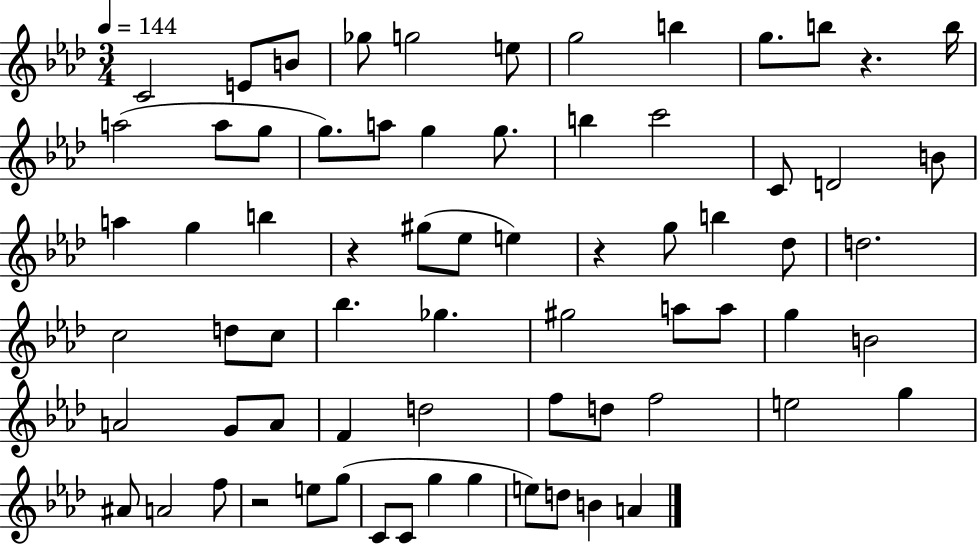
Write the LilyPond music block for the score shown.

{
  \clef treble
  \numericTimeSignature
  \time 3/4
  \key aes \major
  \tempo 4 = 144
  c'2 e'8 b'8 | ges''8 g''2 e''8 | g''2 b''4 | g''8. b''8 r4. b''16 | \break a''2( a''8 g''8 | g''8.) a''8 g''4 g''8. | b''4 c'''2 | c'8 d'2 b'8 | \break a''4 g''4 b''4 | r4 gis''8( ees''8 e''4) | r4 g''8 b''4 des''8 | d''2. | \break c''2 d''8 c''8 | bes''4. ges''4. | gis''2 a''8 a''8 | g''4 b'2 | \break a'2 g'8 a'8 | f'4 d''2 | f''8 d''8 f''2 | e''2 g''4 | \break ais'8 a'2 f''8 | r2 e''8 g''8( | c'8 c'8 g''4 g''4 | e''8) d''8 b'4 a'4 | \break \bar "|."
}